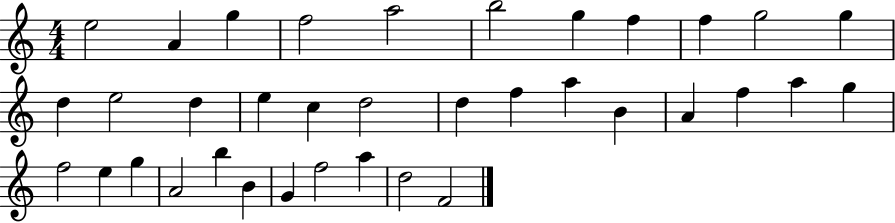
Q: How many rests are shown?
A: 0